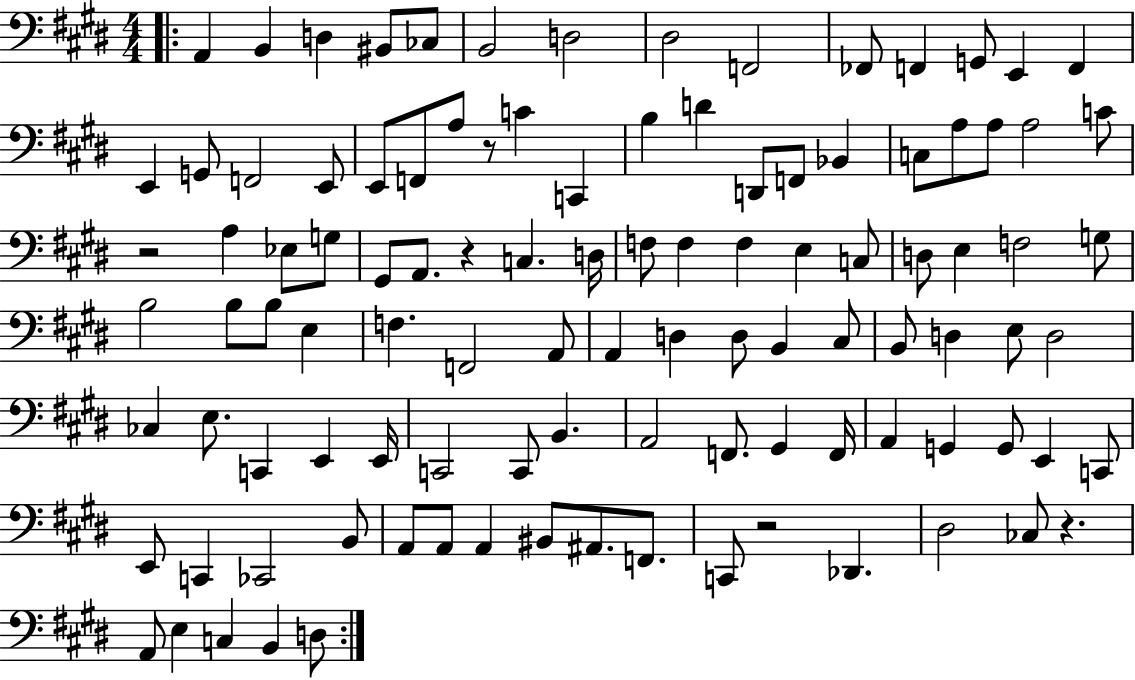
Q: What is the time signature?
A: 4/4